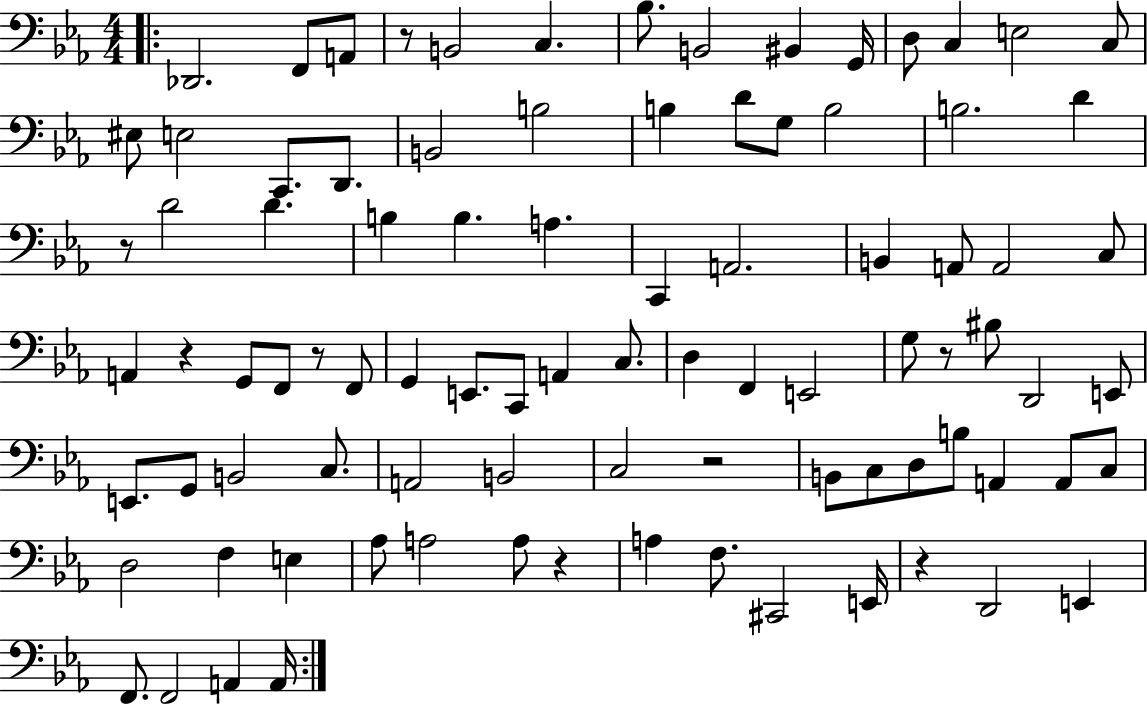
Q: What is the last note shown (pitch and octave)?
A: A2